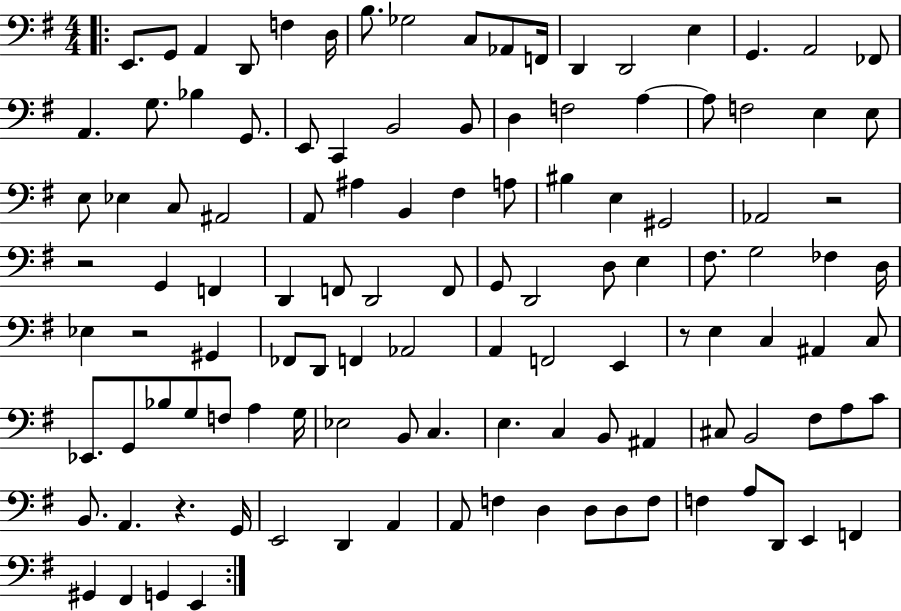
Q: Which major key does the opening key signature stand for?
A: G major